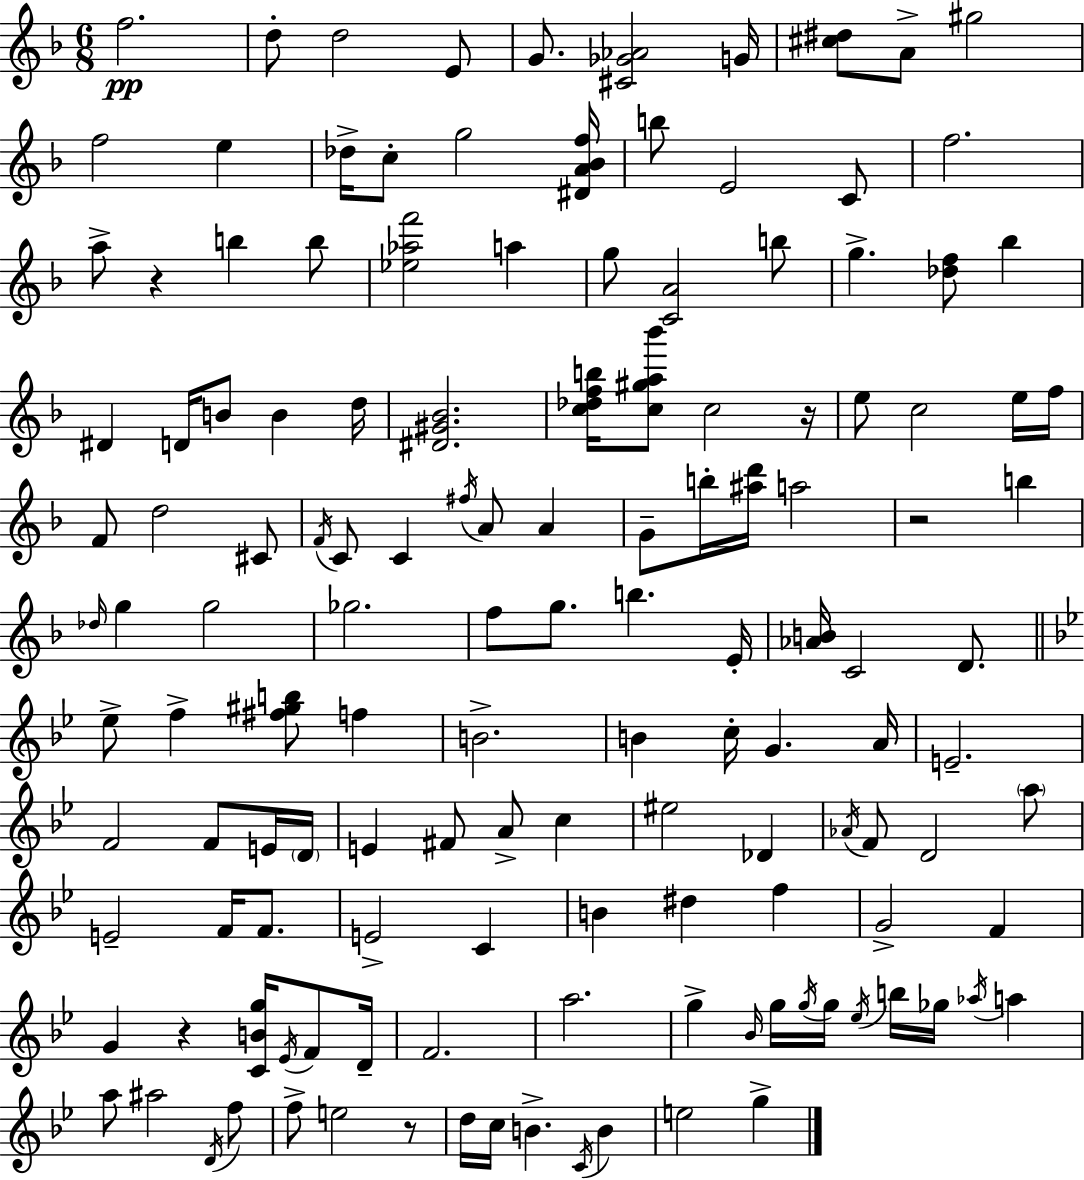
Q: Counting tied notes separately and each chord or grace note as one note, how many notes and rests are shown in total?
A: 138